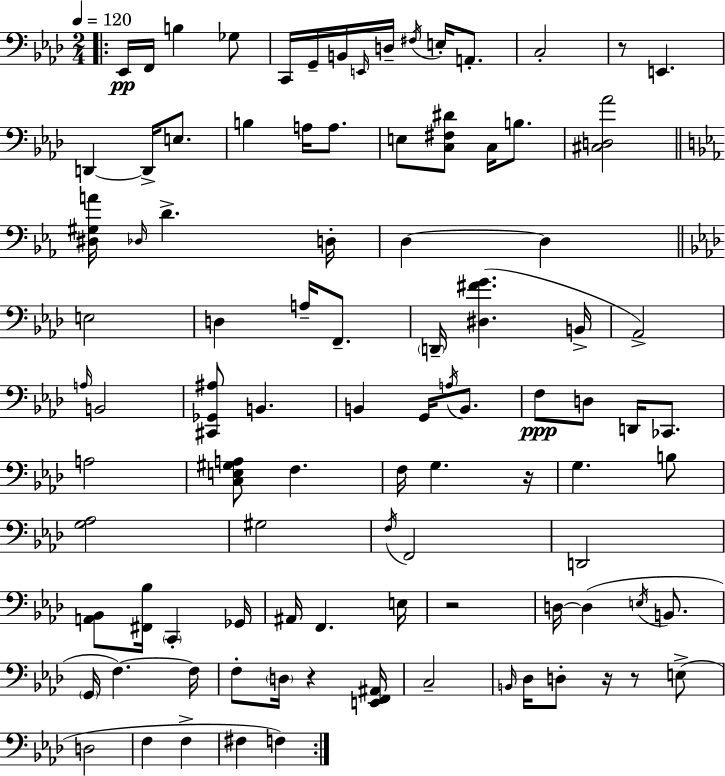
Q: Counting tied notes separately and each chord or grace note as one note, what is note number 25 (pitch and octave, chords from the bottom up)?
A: [C#3,D3,Ab4]